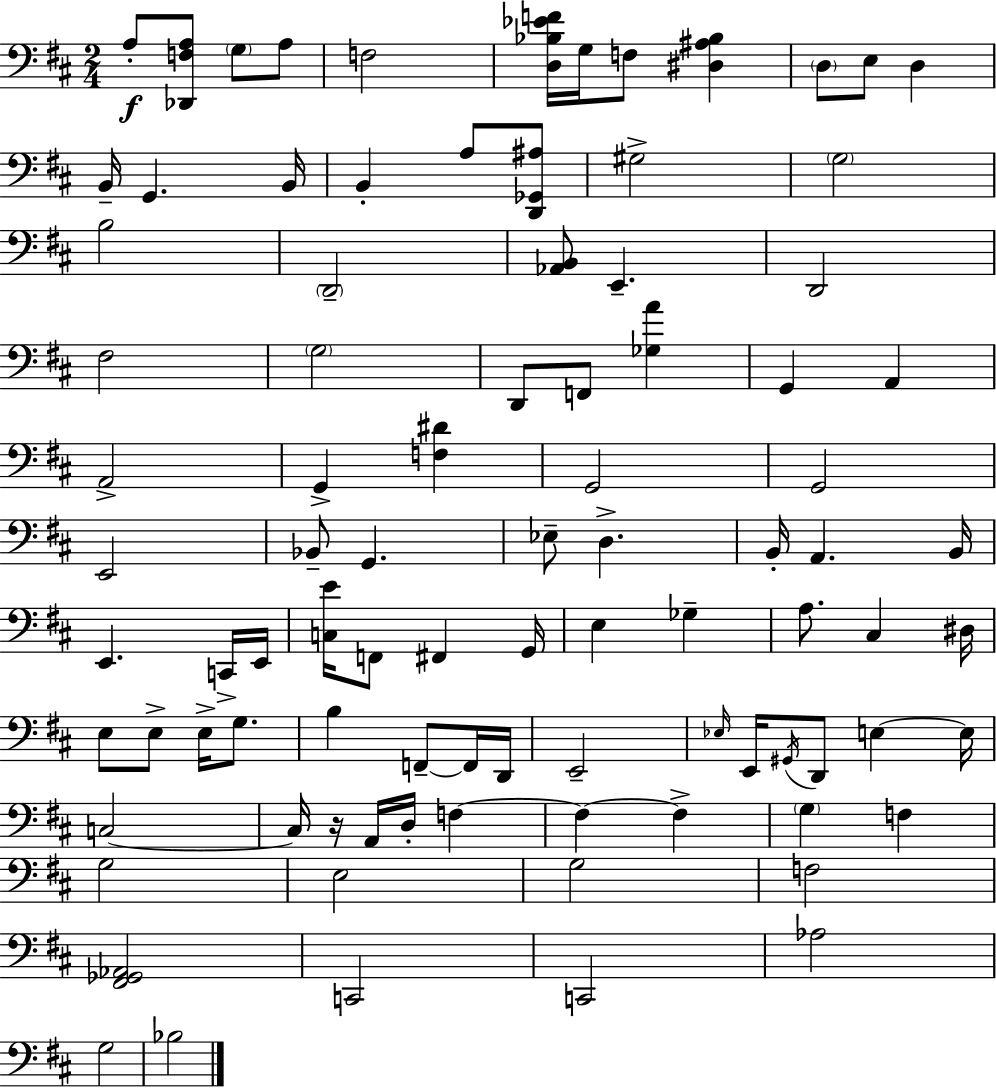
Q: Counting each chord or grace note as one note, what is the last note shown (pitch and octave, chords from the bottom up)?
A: Bb3